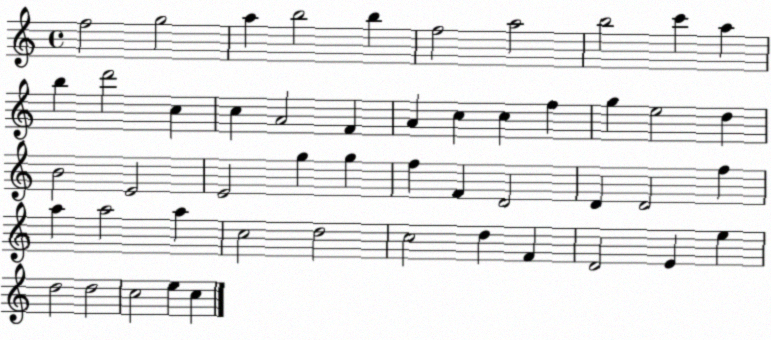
X:1
T:
M:C
L:1/8
K:C
f4 g4 | a2 b4 b2 | f4 a4 | b4 c'2 a2 |
b2 d'4 c2 | c2 A4 F2 | A2 c2 c2 f2 | g2 e4 d2 |
B4 E4 | E4 g2 g2 | f2 F2 D4 | D2 D4 f2 |
a2 a4 a2 | c4 d4 | c4 d2 F2 | D4 E2 e2 |
d4 d4 | c4 e2 c2 |]